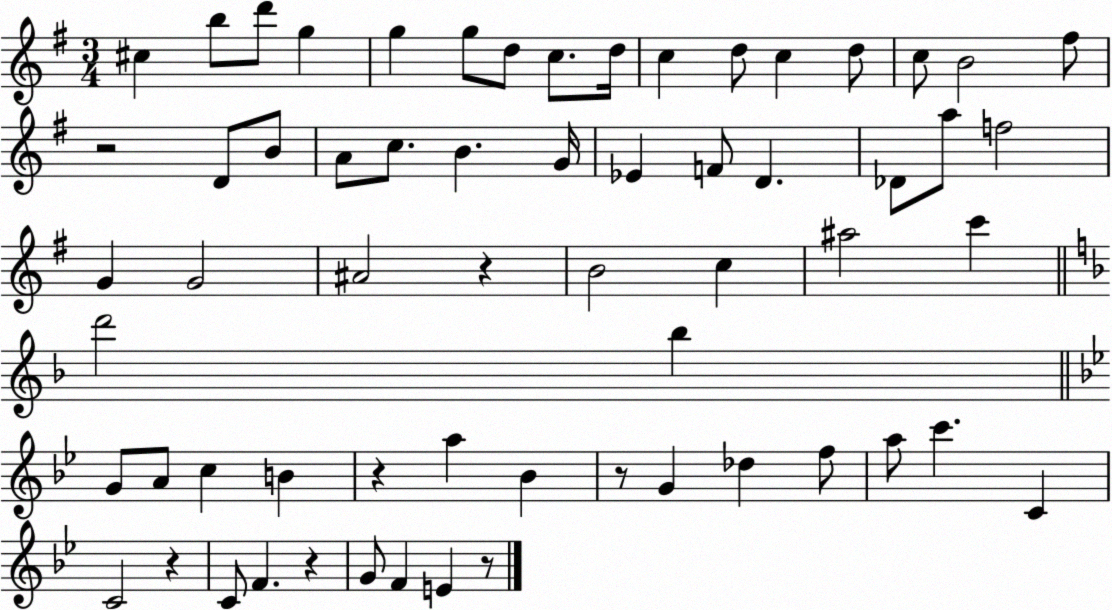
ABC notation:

X:1
T:
M:3/4
L:1/8
K:G
^c2 b d' g2 | g2 g d c3/2 d/2 | c2 d c2 d | c B4 f |
z4 D B | A c3/2 B3 G/2 | _E2 =F D3 | _D a =f4 |
G2 G4 | ^A4 z2 | B4 c2 | ^a4 c'2 ||
K:F
d'4 b2 ||
K:Bb
G A c2 =B2 | z2 a2 B2 | z G2 _d2 f | a c'3 C2 |
C4 z2 | C F3 z2 | G F2 =E2 z |]